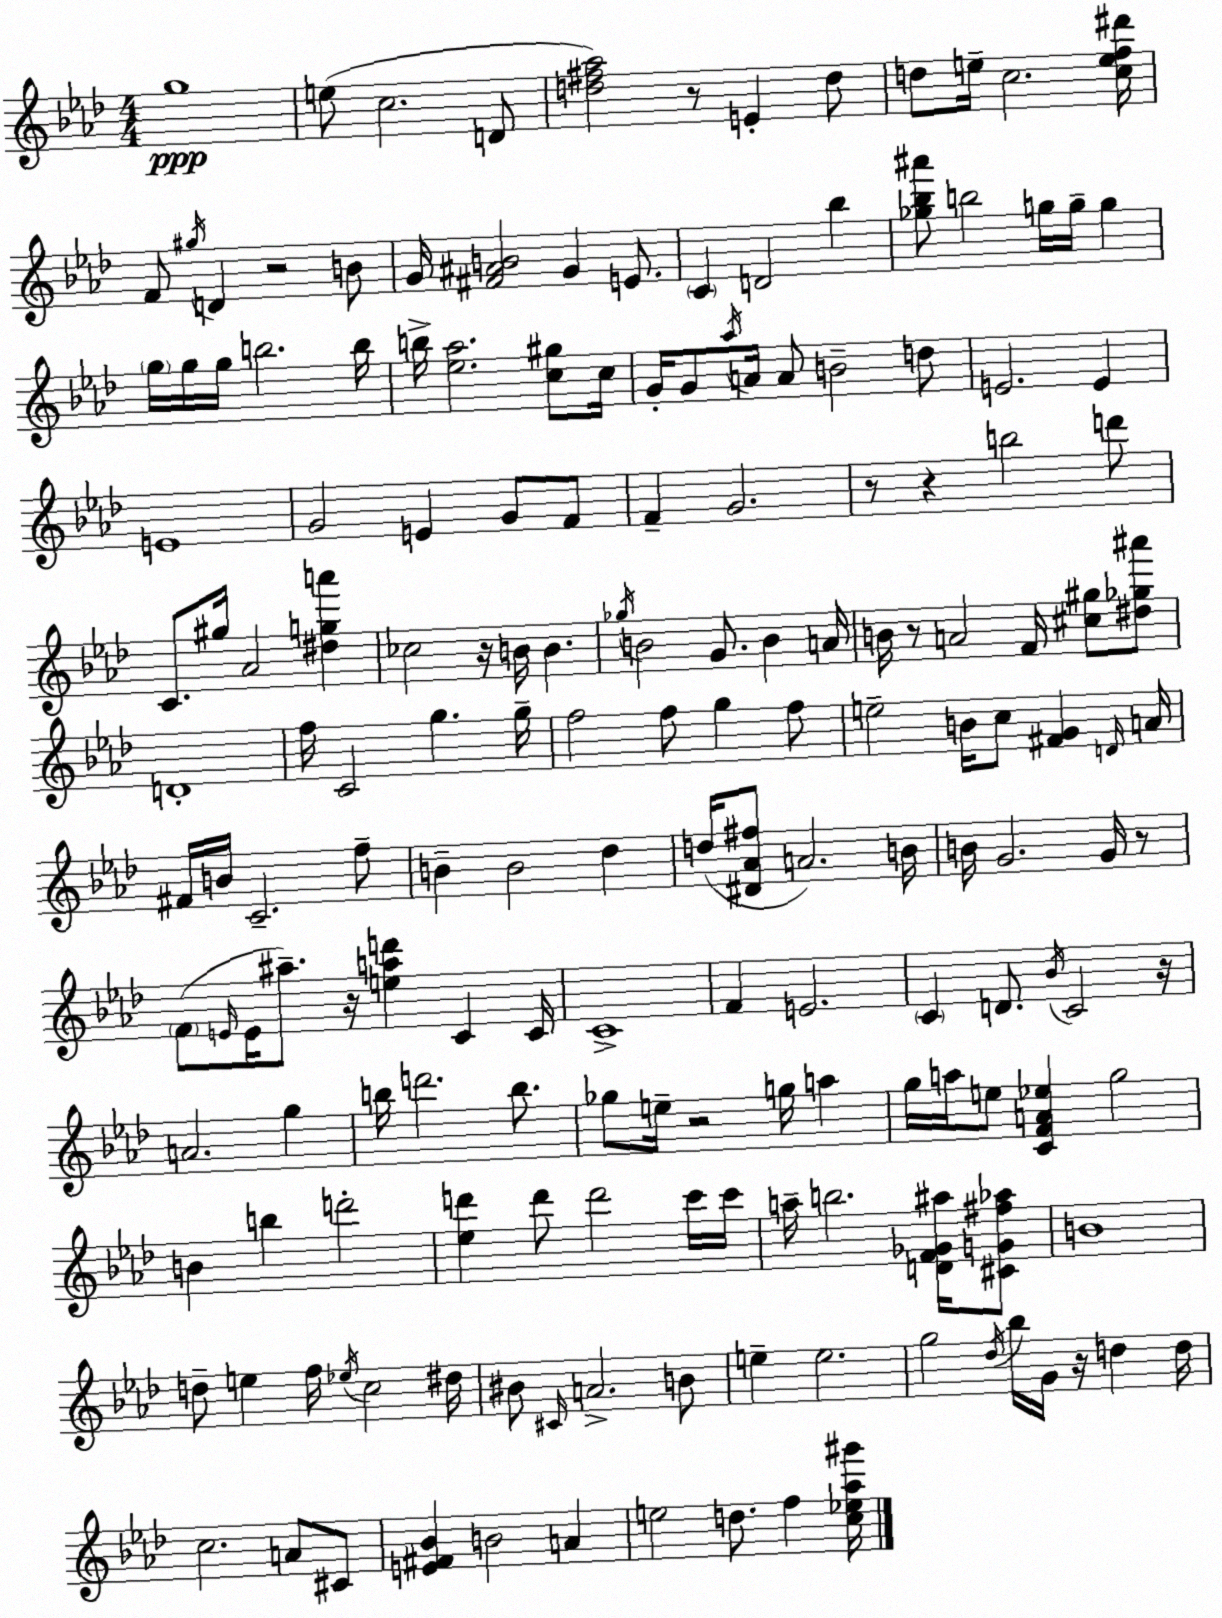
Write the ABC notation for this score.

X:1
T:
M:4/4
L:1/8
K:Fm
!ppp!g8 | (=e c6 =D | [=d^fa]4) z .=E2 =d | =d !tenuto!=e/2 c6 [c=ef^d']/2 |
F {/^g/2} =D2 z4 =B | G/2 [^F^A=B]4 G2 =E3/2 | C2 =D4 b2 | [_gb^a'] =b4 =g/2 !tenuto!=g/2 =g2 |
g/2 g/2 g/2 =b6 =b/2 | !accent!=b/2 [ea]6 [c^g] c/2 | .G/2 G {/a/2} =A/2 =A !tenuto!=B4 =d | =E6 =E2 |
=E8 | G4 =E2 G F | !tenuto!F2 G6 | z z2 =b4 =d' |
C3/2 ^g/2 A4 [^d=g=a']2 | _c4 z/2 =B/2 =B3 | {/_g/2} =B4 =G3/2 =B2 =A/2 | =B/2 z =A4 F/2 [^c^g] [^d_g^a'] |
.=D8 | f/2 C4 g3 !tenuto!g/2 | f4 f g2 f | !tenuto!=e4 =B/2 c [^FG]2 {=D/2} =A/2 |
^F/2 =B/2 !tenuto!C6 !tenuto!=f | !tenuto!=B2 =B4 d2 | (=d/2 [^DA^f] =A6) =B/2 | =B/2 G6 G/2 z |
(F {=E/2} =E/2 !tenuto!^a3/2) z/2 [=e=a=d']2 C2 C/2 | !accent!C8 | F2 =E6 | C2 =D3/2 {/B/2} C4 z/2 |
=A6 g2 | =b/2 =d'6 =b3/2 | _g !tenuto!=e/2 z4 =g/2 =a2 | g/2 =a/2 =e [CF=A_e]2 g4 |
=B2 =b2 .=d'4 | [e=d']2 =d' =d'4 c'/2 c'/2 | !tenuto!=a/2 =b6 [=DF_G^a]/2 [^C=G^f_a] | =B8 |
!tenuto!=d =e2 f/2 {/_e/2} c4 ^d/2 | ^B {^C/2} !accent!=A6 =B | !tenuto!=e2 =e6 | g4 {/d/2} b/2 G/2 z/2 =d2 =d/2 |
c6 =A ^C | [=E^FB]2 =B4 =A2 | =e4 =d3/2 f2 [c_ea^g']/2 |]